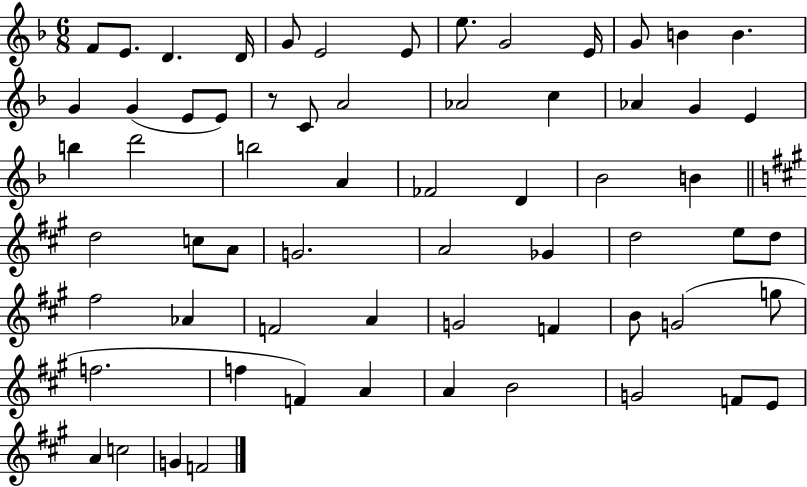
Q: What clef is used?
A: treble